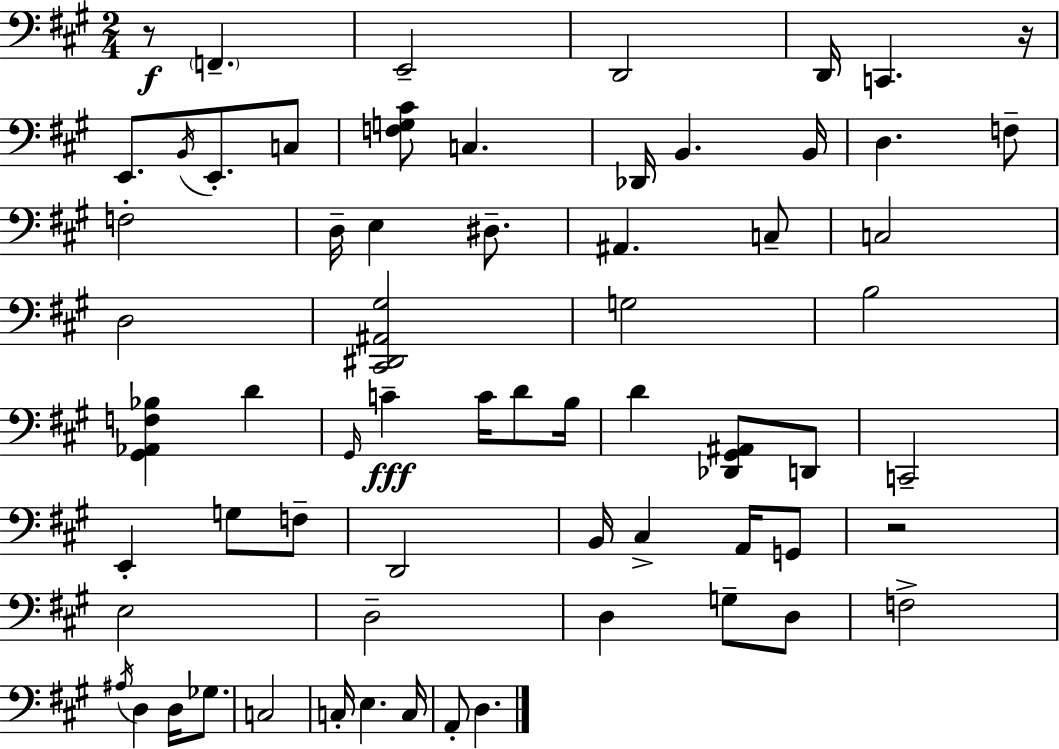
R/e F2/q. E2/h D2/h D2/s C2/q. R/s E2/e. {B2/s} E2/e. C3/e [F3,G3,C#4]/e C3/q. Db2/s B2/q. B2/s D3/q. F3/e F3/h D3/s E3/q D#3/e. A#2/q. C3/e C3/h D3/h [C#2,D#2,A#2,G#3]/h G3/h B3/h [G#2,Ab2,F3,Bb3]/q D4/q {G#2/s} C4/q C4/s D4/e B3/s D4/q [Db2,G#2,A#2]/e D2/e C2/h E2/q G3/e F3/e D2/h B2/s C#3/q A2/s G2/e R/h E3/h D3/h D3/q G3/e D3/e F3/h {A#3/s} D3/q D3/s Gb3/e. C3/h C3/s E3/q. C3/s A2/e D3/q.